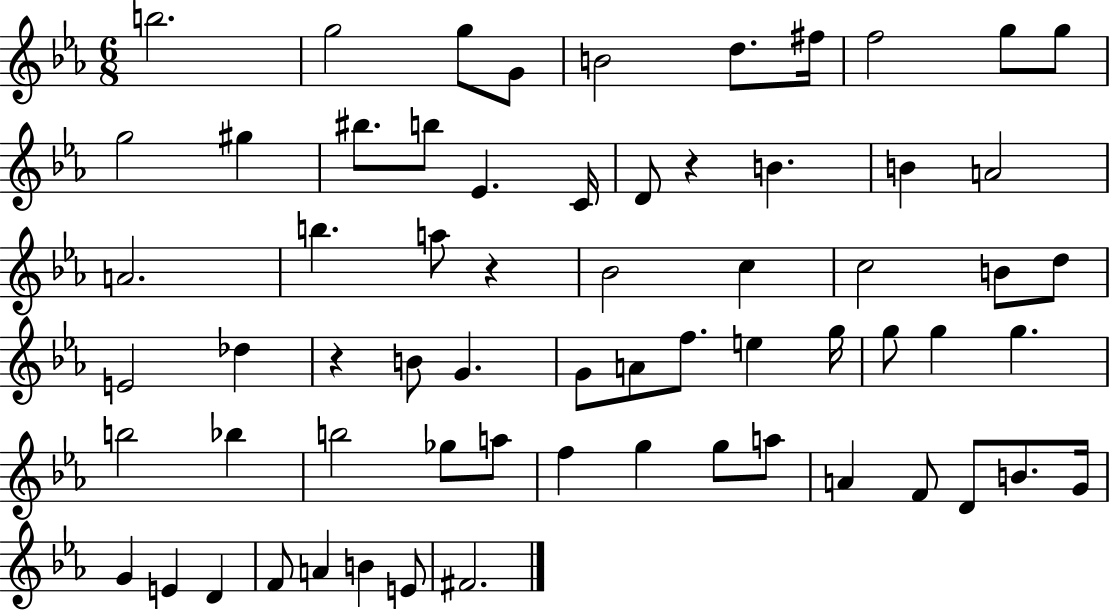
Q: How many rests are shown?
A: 3